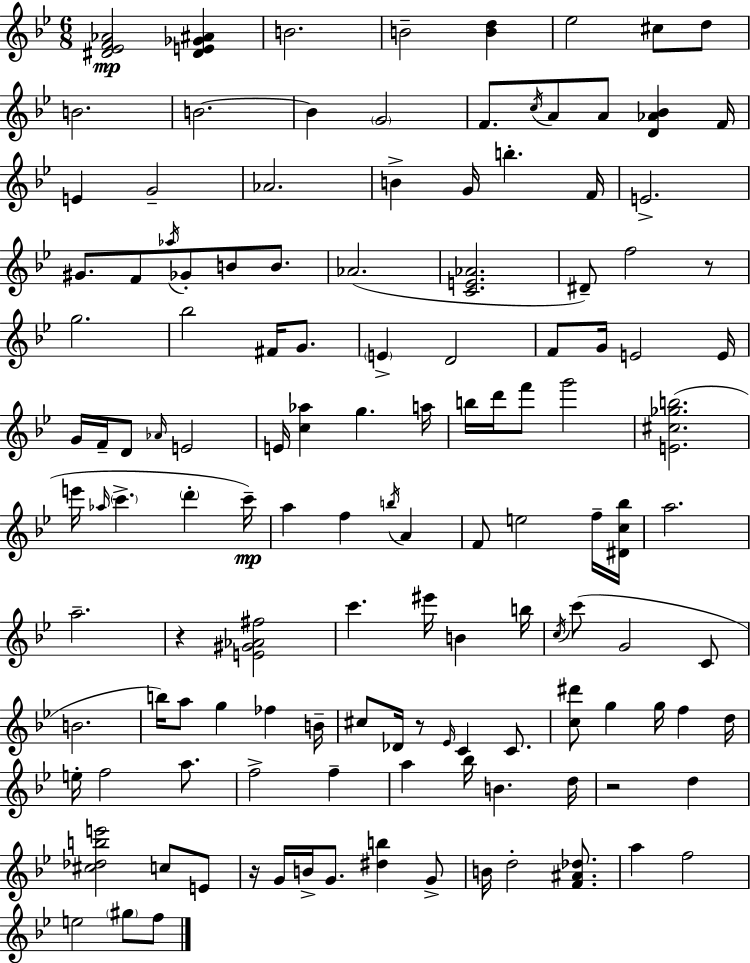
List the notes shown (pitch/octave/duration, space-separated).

[D#4,Eb4,F4,Ab4]/h [D#4,E4,Gb4,A#4]/q B4/h. B4/h [B4,D5]/q Eb5/h C#5/e D5/e B4/h. B4/h. B4/q G4/h F4/e. {C5/s} A4/e A4/e [D4,Ab4,Bb4]/q F4/s E4/q G4/h Ab4/h. B4/q G4/s B5/q. F4/s E4/h. G#4/e. F4/e {Ab5/s} Gb4/e B4/e B4/e. Ab4/h. [C4,E4,Ab4]/h. D#4/e F5/h R/e G5/h. Bb5/h F#4/s G4/e. E4/q D4/h F4/e G4/s E4/h E4/s G4/s F4/s D4/e {Ab4/s} E4/h E4/s [C5,Ab5]/q G5/q. A5/s B5/s D6/s F6/e G6/h [E4,C#5,Gb5,B5]/h. E6/s {Ab5/s} C6/q. D6/q C6/s A5/q F5/q {B5/s} A4/q F4/e E5/h F5/s [D#4,C5,Bb5]/s A5/h. A5/h. R/q [E4,G#4,Ab4,F#5]/h C6/q. E#6/s B4/q B5/s {C5/s} C6/e G4/h C4/e B4/h. B5/s A5/e G5/q Fb5/q B4/s C#5/e Db4/s R/e {Eb4/s} C4/q C4/e. [C5,D#6]/e G5/q G5/s F5/q D5/s E5/s F5/h A5/e. F5/h F5/q A5/q Bb5/s B4/q. D5/s R/h D5/q [C#5,Db5,B5,E6]/h C5/e E4/e R/s G4/s B4/s G4/e. [D#5,B5]/q G4/e B4/s D5/h [F4,A#4,Db5]/e. A5/q F5/h E5/h G#5/e F5/e